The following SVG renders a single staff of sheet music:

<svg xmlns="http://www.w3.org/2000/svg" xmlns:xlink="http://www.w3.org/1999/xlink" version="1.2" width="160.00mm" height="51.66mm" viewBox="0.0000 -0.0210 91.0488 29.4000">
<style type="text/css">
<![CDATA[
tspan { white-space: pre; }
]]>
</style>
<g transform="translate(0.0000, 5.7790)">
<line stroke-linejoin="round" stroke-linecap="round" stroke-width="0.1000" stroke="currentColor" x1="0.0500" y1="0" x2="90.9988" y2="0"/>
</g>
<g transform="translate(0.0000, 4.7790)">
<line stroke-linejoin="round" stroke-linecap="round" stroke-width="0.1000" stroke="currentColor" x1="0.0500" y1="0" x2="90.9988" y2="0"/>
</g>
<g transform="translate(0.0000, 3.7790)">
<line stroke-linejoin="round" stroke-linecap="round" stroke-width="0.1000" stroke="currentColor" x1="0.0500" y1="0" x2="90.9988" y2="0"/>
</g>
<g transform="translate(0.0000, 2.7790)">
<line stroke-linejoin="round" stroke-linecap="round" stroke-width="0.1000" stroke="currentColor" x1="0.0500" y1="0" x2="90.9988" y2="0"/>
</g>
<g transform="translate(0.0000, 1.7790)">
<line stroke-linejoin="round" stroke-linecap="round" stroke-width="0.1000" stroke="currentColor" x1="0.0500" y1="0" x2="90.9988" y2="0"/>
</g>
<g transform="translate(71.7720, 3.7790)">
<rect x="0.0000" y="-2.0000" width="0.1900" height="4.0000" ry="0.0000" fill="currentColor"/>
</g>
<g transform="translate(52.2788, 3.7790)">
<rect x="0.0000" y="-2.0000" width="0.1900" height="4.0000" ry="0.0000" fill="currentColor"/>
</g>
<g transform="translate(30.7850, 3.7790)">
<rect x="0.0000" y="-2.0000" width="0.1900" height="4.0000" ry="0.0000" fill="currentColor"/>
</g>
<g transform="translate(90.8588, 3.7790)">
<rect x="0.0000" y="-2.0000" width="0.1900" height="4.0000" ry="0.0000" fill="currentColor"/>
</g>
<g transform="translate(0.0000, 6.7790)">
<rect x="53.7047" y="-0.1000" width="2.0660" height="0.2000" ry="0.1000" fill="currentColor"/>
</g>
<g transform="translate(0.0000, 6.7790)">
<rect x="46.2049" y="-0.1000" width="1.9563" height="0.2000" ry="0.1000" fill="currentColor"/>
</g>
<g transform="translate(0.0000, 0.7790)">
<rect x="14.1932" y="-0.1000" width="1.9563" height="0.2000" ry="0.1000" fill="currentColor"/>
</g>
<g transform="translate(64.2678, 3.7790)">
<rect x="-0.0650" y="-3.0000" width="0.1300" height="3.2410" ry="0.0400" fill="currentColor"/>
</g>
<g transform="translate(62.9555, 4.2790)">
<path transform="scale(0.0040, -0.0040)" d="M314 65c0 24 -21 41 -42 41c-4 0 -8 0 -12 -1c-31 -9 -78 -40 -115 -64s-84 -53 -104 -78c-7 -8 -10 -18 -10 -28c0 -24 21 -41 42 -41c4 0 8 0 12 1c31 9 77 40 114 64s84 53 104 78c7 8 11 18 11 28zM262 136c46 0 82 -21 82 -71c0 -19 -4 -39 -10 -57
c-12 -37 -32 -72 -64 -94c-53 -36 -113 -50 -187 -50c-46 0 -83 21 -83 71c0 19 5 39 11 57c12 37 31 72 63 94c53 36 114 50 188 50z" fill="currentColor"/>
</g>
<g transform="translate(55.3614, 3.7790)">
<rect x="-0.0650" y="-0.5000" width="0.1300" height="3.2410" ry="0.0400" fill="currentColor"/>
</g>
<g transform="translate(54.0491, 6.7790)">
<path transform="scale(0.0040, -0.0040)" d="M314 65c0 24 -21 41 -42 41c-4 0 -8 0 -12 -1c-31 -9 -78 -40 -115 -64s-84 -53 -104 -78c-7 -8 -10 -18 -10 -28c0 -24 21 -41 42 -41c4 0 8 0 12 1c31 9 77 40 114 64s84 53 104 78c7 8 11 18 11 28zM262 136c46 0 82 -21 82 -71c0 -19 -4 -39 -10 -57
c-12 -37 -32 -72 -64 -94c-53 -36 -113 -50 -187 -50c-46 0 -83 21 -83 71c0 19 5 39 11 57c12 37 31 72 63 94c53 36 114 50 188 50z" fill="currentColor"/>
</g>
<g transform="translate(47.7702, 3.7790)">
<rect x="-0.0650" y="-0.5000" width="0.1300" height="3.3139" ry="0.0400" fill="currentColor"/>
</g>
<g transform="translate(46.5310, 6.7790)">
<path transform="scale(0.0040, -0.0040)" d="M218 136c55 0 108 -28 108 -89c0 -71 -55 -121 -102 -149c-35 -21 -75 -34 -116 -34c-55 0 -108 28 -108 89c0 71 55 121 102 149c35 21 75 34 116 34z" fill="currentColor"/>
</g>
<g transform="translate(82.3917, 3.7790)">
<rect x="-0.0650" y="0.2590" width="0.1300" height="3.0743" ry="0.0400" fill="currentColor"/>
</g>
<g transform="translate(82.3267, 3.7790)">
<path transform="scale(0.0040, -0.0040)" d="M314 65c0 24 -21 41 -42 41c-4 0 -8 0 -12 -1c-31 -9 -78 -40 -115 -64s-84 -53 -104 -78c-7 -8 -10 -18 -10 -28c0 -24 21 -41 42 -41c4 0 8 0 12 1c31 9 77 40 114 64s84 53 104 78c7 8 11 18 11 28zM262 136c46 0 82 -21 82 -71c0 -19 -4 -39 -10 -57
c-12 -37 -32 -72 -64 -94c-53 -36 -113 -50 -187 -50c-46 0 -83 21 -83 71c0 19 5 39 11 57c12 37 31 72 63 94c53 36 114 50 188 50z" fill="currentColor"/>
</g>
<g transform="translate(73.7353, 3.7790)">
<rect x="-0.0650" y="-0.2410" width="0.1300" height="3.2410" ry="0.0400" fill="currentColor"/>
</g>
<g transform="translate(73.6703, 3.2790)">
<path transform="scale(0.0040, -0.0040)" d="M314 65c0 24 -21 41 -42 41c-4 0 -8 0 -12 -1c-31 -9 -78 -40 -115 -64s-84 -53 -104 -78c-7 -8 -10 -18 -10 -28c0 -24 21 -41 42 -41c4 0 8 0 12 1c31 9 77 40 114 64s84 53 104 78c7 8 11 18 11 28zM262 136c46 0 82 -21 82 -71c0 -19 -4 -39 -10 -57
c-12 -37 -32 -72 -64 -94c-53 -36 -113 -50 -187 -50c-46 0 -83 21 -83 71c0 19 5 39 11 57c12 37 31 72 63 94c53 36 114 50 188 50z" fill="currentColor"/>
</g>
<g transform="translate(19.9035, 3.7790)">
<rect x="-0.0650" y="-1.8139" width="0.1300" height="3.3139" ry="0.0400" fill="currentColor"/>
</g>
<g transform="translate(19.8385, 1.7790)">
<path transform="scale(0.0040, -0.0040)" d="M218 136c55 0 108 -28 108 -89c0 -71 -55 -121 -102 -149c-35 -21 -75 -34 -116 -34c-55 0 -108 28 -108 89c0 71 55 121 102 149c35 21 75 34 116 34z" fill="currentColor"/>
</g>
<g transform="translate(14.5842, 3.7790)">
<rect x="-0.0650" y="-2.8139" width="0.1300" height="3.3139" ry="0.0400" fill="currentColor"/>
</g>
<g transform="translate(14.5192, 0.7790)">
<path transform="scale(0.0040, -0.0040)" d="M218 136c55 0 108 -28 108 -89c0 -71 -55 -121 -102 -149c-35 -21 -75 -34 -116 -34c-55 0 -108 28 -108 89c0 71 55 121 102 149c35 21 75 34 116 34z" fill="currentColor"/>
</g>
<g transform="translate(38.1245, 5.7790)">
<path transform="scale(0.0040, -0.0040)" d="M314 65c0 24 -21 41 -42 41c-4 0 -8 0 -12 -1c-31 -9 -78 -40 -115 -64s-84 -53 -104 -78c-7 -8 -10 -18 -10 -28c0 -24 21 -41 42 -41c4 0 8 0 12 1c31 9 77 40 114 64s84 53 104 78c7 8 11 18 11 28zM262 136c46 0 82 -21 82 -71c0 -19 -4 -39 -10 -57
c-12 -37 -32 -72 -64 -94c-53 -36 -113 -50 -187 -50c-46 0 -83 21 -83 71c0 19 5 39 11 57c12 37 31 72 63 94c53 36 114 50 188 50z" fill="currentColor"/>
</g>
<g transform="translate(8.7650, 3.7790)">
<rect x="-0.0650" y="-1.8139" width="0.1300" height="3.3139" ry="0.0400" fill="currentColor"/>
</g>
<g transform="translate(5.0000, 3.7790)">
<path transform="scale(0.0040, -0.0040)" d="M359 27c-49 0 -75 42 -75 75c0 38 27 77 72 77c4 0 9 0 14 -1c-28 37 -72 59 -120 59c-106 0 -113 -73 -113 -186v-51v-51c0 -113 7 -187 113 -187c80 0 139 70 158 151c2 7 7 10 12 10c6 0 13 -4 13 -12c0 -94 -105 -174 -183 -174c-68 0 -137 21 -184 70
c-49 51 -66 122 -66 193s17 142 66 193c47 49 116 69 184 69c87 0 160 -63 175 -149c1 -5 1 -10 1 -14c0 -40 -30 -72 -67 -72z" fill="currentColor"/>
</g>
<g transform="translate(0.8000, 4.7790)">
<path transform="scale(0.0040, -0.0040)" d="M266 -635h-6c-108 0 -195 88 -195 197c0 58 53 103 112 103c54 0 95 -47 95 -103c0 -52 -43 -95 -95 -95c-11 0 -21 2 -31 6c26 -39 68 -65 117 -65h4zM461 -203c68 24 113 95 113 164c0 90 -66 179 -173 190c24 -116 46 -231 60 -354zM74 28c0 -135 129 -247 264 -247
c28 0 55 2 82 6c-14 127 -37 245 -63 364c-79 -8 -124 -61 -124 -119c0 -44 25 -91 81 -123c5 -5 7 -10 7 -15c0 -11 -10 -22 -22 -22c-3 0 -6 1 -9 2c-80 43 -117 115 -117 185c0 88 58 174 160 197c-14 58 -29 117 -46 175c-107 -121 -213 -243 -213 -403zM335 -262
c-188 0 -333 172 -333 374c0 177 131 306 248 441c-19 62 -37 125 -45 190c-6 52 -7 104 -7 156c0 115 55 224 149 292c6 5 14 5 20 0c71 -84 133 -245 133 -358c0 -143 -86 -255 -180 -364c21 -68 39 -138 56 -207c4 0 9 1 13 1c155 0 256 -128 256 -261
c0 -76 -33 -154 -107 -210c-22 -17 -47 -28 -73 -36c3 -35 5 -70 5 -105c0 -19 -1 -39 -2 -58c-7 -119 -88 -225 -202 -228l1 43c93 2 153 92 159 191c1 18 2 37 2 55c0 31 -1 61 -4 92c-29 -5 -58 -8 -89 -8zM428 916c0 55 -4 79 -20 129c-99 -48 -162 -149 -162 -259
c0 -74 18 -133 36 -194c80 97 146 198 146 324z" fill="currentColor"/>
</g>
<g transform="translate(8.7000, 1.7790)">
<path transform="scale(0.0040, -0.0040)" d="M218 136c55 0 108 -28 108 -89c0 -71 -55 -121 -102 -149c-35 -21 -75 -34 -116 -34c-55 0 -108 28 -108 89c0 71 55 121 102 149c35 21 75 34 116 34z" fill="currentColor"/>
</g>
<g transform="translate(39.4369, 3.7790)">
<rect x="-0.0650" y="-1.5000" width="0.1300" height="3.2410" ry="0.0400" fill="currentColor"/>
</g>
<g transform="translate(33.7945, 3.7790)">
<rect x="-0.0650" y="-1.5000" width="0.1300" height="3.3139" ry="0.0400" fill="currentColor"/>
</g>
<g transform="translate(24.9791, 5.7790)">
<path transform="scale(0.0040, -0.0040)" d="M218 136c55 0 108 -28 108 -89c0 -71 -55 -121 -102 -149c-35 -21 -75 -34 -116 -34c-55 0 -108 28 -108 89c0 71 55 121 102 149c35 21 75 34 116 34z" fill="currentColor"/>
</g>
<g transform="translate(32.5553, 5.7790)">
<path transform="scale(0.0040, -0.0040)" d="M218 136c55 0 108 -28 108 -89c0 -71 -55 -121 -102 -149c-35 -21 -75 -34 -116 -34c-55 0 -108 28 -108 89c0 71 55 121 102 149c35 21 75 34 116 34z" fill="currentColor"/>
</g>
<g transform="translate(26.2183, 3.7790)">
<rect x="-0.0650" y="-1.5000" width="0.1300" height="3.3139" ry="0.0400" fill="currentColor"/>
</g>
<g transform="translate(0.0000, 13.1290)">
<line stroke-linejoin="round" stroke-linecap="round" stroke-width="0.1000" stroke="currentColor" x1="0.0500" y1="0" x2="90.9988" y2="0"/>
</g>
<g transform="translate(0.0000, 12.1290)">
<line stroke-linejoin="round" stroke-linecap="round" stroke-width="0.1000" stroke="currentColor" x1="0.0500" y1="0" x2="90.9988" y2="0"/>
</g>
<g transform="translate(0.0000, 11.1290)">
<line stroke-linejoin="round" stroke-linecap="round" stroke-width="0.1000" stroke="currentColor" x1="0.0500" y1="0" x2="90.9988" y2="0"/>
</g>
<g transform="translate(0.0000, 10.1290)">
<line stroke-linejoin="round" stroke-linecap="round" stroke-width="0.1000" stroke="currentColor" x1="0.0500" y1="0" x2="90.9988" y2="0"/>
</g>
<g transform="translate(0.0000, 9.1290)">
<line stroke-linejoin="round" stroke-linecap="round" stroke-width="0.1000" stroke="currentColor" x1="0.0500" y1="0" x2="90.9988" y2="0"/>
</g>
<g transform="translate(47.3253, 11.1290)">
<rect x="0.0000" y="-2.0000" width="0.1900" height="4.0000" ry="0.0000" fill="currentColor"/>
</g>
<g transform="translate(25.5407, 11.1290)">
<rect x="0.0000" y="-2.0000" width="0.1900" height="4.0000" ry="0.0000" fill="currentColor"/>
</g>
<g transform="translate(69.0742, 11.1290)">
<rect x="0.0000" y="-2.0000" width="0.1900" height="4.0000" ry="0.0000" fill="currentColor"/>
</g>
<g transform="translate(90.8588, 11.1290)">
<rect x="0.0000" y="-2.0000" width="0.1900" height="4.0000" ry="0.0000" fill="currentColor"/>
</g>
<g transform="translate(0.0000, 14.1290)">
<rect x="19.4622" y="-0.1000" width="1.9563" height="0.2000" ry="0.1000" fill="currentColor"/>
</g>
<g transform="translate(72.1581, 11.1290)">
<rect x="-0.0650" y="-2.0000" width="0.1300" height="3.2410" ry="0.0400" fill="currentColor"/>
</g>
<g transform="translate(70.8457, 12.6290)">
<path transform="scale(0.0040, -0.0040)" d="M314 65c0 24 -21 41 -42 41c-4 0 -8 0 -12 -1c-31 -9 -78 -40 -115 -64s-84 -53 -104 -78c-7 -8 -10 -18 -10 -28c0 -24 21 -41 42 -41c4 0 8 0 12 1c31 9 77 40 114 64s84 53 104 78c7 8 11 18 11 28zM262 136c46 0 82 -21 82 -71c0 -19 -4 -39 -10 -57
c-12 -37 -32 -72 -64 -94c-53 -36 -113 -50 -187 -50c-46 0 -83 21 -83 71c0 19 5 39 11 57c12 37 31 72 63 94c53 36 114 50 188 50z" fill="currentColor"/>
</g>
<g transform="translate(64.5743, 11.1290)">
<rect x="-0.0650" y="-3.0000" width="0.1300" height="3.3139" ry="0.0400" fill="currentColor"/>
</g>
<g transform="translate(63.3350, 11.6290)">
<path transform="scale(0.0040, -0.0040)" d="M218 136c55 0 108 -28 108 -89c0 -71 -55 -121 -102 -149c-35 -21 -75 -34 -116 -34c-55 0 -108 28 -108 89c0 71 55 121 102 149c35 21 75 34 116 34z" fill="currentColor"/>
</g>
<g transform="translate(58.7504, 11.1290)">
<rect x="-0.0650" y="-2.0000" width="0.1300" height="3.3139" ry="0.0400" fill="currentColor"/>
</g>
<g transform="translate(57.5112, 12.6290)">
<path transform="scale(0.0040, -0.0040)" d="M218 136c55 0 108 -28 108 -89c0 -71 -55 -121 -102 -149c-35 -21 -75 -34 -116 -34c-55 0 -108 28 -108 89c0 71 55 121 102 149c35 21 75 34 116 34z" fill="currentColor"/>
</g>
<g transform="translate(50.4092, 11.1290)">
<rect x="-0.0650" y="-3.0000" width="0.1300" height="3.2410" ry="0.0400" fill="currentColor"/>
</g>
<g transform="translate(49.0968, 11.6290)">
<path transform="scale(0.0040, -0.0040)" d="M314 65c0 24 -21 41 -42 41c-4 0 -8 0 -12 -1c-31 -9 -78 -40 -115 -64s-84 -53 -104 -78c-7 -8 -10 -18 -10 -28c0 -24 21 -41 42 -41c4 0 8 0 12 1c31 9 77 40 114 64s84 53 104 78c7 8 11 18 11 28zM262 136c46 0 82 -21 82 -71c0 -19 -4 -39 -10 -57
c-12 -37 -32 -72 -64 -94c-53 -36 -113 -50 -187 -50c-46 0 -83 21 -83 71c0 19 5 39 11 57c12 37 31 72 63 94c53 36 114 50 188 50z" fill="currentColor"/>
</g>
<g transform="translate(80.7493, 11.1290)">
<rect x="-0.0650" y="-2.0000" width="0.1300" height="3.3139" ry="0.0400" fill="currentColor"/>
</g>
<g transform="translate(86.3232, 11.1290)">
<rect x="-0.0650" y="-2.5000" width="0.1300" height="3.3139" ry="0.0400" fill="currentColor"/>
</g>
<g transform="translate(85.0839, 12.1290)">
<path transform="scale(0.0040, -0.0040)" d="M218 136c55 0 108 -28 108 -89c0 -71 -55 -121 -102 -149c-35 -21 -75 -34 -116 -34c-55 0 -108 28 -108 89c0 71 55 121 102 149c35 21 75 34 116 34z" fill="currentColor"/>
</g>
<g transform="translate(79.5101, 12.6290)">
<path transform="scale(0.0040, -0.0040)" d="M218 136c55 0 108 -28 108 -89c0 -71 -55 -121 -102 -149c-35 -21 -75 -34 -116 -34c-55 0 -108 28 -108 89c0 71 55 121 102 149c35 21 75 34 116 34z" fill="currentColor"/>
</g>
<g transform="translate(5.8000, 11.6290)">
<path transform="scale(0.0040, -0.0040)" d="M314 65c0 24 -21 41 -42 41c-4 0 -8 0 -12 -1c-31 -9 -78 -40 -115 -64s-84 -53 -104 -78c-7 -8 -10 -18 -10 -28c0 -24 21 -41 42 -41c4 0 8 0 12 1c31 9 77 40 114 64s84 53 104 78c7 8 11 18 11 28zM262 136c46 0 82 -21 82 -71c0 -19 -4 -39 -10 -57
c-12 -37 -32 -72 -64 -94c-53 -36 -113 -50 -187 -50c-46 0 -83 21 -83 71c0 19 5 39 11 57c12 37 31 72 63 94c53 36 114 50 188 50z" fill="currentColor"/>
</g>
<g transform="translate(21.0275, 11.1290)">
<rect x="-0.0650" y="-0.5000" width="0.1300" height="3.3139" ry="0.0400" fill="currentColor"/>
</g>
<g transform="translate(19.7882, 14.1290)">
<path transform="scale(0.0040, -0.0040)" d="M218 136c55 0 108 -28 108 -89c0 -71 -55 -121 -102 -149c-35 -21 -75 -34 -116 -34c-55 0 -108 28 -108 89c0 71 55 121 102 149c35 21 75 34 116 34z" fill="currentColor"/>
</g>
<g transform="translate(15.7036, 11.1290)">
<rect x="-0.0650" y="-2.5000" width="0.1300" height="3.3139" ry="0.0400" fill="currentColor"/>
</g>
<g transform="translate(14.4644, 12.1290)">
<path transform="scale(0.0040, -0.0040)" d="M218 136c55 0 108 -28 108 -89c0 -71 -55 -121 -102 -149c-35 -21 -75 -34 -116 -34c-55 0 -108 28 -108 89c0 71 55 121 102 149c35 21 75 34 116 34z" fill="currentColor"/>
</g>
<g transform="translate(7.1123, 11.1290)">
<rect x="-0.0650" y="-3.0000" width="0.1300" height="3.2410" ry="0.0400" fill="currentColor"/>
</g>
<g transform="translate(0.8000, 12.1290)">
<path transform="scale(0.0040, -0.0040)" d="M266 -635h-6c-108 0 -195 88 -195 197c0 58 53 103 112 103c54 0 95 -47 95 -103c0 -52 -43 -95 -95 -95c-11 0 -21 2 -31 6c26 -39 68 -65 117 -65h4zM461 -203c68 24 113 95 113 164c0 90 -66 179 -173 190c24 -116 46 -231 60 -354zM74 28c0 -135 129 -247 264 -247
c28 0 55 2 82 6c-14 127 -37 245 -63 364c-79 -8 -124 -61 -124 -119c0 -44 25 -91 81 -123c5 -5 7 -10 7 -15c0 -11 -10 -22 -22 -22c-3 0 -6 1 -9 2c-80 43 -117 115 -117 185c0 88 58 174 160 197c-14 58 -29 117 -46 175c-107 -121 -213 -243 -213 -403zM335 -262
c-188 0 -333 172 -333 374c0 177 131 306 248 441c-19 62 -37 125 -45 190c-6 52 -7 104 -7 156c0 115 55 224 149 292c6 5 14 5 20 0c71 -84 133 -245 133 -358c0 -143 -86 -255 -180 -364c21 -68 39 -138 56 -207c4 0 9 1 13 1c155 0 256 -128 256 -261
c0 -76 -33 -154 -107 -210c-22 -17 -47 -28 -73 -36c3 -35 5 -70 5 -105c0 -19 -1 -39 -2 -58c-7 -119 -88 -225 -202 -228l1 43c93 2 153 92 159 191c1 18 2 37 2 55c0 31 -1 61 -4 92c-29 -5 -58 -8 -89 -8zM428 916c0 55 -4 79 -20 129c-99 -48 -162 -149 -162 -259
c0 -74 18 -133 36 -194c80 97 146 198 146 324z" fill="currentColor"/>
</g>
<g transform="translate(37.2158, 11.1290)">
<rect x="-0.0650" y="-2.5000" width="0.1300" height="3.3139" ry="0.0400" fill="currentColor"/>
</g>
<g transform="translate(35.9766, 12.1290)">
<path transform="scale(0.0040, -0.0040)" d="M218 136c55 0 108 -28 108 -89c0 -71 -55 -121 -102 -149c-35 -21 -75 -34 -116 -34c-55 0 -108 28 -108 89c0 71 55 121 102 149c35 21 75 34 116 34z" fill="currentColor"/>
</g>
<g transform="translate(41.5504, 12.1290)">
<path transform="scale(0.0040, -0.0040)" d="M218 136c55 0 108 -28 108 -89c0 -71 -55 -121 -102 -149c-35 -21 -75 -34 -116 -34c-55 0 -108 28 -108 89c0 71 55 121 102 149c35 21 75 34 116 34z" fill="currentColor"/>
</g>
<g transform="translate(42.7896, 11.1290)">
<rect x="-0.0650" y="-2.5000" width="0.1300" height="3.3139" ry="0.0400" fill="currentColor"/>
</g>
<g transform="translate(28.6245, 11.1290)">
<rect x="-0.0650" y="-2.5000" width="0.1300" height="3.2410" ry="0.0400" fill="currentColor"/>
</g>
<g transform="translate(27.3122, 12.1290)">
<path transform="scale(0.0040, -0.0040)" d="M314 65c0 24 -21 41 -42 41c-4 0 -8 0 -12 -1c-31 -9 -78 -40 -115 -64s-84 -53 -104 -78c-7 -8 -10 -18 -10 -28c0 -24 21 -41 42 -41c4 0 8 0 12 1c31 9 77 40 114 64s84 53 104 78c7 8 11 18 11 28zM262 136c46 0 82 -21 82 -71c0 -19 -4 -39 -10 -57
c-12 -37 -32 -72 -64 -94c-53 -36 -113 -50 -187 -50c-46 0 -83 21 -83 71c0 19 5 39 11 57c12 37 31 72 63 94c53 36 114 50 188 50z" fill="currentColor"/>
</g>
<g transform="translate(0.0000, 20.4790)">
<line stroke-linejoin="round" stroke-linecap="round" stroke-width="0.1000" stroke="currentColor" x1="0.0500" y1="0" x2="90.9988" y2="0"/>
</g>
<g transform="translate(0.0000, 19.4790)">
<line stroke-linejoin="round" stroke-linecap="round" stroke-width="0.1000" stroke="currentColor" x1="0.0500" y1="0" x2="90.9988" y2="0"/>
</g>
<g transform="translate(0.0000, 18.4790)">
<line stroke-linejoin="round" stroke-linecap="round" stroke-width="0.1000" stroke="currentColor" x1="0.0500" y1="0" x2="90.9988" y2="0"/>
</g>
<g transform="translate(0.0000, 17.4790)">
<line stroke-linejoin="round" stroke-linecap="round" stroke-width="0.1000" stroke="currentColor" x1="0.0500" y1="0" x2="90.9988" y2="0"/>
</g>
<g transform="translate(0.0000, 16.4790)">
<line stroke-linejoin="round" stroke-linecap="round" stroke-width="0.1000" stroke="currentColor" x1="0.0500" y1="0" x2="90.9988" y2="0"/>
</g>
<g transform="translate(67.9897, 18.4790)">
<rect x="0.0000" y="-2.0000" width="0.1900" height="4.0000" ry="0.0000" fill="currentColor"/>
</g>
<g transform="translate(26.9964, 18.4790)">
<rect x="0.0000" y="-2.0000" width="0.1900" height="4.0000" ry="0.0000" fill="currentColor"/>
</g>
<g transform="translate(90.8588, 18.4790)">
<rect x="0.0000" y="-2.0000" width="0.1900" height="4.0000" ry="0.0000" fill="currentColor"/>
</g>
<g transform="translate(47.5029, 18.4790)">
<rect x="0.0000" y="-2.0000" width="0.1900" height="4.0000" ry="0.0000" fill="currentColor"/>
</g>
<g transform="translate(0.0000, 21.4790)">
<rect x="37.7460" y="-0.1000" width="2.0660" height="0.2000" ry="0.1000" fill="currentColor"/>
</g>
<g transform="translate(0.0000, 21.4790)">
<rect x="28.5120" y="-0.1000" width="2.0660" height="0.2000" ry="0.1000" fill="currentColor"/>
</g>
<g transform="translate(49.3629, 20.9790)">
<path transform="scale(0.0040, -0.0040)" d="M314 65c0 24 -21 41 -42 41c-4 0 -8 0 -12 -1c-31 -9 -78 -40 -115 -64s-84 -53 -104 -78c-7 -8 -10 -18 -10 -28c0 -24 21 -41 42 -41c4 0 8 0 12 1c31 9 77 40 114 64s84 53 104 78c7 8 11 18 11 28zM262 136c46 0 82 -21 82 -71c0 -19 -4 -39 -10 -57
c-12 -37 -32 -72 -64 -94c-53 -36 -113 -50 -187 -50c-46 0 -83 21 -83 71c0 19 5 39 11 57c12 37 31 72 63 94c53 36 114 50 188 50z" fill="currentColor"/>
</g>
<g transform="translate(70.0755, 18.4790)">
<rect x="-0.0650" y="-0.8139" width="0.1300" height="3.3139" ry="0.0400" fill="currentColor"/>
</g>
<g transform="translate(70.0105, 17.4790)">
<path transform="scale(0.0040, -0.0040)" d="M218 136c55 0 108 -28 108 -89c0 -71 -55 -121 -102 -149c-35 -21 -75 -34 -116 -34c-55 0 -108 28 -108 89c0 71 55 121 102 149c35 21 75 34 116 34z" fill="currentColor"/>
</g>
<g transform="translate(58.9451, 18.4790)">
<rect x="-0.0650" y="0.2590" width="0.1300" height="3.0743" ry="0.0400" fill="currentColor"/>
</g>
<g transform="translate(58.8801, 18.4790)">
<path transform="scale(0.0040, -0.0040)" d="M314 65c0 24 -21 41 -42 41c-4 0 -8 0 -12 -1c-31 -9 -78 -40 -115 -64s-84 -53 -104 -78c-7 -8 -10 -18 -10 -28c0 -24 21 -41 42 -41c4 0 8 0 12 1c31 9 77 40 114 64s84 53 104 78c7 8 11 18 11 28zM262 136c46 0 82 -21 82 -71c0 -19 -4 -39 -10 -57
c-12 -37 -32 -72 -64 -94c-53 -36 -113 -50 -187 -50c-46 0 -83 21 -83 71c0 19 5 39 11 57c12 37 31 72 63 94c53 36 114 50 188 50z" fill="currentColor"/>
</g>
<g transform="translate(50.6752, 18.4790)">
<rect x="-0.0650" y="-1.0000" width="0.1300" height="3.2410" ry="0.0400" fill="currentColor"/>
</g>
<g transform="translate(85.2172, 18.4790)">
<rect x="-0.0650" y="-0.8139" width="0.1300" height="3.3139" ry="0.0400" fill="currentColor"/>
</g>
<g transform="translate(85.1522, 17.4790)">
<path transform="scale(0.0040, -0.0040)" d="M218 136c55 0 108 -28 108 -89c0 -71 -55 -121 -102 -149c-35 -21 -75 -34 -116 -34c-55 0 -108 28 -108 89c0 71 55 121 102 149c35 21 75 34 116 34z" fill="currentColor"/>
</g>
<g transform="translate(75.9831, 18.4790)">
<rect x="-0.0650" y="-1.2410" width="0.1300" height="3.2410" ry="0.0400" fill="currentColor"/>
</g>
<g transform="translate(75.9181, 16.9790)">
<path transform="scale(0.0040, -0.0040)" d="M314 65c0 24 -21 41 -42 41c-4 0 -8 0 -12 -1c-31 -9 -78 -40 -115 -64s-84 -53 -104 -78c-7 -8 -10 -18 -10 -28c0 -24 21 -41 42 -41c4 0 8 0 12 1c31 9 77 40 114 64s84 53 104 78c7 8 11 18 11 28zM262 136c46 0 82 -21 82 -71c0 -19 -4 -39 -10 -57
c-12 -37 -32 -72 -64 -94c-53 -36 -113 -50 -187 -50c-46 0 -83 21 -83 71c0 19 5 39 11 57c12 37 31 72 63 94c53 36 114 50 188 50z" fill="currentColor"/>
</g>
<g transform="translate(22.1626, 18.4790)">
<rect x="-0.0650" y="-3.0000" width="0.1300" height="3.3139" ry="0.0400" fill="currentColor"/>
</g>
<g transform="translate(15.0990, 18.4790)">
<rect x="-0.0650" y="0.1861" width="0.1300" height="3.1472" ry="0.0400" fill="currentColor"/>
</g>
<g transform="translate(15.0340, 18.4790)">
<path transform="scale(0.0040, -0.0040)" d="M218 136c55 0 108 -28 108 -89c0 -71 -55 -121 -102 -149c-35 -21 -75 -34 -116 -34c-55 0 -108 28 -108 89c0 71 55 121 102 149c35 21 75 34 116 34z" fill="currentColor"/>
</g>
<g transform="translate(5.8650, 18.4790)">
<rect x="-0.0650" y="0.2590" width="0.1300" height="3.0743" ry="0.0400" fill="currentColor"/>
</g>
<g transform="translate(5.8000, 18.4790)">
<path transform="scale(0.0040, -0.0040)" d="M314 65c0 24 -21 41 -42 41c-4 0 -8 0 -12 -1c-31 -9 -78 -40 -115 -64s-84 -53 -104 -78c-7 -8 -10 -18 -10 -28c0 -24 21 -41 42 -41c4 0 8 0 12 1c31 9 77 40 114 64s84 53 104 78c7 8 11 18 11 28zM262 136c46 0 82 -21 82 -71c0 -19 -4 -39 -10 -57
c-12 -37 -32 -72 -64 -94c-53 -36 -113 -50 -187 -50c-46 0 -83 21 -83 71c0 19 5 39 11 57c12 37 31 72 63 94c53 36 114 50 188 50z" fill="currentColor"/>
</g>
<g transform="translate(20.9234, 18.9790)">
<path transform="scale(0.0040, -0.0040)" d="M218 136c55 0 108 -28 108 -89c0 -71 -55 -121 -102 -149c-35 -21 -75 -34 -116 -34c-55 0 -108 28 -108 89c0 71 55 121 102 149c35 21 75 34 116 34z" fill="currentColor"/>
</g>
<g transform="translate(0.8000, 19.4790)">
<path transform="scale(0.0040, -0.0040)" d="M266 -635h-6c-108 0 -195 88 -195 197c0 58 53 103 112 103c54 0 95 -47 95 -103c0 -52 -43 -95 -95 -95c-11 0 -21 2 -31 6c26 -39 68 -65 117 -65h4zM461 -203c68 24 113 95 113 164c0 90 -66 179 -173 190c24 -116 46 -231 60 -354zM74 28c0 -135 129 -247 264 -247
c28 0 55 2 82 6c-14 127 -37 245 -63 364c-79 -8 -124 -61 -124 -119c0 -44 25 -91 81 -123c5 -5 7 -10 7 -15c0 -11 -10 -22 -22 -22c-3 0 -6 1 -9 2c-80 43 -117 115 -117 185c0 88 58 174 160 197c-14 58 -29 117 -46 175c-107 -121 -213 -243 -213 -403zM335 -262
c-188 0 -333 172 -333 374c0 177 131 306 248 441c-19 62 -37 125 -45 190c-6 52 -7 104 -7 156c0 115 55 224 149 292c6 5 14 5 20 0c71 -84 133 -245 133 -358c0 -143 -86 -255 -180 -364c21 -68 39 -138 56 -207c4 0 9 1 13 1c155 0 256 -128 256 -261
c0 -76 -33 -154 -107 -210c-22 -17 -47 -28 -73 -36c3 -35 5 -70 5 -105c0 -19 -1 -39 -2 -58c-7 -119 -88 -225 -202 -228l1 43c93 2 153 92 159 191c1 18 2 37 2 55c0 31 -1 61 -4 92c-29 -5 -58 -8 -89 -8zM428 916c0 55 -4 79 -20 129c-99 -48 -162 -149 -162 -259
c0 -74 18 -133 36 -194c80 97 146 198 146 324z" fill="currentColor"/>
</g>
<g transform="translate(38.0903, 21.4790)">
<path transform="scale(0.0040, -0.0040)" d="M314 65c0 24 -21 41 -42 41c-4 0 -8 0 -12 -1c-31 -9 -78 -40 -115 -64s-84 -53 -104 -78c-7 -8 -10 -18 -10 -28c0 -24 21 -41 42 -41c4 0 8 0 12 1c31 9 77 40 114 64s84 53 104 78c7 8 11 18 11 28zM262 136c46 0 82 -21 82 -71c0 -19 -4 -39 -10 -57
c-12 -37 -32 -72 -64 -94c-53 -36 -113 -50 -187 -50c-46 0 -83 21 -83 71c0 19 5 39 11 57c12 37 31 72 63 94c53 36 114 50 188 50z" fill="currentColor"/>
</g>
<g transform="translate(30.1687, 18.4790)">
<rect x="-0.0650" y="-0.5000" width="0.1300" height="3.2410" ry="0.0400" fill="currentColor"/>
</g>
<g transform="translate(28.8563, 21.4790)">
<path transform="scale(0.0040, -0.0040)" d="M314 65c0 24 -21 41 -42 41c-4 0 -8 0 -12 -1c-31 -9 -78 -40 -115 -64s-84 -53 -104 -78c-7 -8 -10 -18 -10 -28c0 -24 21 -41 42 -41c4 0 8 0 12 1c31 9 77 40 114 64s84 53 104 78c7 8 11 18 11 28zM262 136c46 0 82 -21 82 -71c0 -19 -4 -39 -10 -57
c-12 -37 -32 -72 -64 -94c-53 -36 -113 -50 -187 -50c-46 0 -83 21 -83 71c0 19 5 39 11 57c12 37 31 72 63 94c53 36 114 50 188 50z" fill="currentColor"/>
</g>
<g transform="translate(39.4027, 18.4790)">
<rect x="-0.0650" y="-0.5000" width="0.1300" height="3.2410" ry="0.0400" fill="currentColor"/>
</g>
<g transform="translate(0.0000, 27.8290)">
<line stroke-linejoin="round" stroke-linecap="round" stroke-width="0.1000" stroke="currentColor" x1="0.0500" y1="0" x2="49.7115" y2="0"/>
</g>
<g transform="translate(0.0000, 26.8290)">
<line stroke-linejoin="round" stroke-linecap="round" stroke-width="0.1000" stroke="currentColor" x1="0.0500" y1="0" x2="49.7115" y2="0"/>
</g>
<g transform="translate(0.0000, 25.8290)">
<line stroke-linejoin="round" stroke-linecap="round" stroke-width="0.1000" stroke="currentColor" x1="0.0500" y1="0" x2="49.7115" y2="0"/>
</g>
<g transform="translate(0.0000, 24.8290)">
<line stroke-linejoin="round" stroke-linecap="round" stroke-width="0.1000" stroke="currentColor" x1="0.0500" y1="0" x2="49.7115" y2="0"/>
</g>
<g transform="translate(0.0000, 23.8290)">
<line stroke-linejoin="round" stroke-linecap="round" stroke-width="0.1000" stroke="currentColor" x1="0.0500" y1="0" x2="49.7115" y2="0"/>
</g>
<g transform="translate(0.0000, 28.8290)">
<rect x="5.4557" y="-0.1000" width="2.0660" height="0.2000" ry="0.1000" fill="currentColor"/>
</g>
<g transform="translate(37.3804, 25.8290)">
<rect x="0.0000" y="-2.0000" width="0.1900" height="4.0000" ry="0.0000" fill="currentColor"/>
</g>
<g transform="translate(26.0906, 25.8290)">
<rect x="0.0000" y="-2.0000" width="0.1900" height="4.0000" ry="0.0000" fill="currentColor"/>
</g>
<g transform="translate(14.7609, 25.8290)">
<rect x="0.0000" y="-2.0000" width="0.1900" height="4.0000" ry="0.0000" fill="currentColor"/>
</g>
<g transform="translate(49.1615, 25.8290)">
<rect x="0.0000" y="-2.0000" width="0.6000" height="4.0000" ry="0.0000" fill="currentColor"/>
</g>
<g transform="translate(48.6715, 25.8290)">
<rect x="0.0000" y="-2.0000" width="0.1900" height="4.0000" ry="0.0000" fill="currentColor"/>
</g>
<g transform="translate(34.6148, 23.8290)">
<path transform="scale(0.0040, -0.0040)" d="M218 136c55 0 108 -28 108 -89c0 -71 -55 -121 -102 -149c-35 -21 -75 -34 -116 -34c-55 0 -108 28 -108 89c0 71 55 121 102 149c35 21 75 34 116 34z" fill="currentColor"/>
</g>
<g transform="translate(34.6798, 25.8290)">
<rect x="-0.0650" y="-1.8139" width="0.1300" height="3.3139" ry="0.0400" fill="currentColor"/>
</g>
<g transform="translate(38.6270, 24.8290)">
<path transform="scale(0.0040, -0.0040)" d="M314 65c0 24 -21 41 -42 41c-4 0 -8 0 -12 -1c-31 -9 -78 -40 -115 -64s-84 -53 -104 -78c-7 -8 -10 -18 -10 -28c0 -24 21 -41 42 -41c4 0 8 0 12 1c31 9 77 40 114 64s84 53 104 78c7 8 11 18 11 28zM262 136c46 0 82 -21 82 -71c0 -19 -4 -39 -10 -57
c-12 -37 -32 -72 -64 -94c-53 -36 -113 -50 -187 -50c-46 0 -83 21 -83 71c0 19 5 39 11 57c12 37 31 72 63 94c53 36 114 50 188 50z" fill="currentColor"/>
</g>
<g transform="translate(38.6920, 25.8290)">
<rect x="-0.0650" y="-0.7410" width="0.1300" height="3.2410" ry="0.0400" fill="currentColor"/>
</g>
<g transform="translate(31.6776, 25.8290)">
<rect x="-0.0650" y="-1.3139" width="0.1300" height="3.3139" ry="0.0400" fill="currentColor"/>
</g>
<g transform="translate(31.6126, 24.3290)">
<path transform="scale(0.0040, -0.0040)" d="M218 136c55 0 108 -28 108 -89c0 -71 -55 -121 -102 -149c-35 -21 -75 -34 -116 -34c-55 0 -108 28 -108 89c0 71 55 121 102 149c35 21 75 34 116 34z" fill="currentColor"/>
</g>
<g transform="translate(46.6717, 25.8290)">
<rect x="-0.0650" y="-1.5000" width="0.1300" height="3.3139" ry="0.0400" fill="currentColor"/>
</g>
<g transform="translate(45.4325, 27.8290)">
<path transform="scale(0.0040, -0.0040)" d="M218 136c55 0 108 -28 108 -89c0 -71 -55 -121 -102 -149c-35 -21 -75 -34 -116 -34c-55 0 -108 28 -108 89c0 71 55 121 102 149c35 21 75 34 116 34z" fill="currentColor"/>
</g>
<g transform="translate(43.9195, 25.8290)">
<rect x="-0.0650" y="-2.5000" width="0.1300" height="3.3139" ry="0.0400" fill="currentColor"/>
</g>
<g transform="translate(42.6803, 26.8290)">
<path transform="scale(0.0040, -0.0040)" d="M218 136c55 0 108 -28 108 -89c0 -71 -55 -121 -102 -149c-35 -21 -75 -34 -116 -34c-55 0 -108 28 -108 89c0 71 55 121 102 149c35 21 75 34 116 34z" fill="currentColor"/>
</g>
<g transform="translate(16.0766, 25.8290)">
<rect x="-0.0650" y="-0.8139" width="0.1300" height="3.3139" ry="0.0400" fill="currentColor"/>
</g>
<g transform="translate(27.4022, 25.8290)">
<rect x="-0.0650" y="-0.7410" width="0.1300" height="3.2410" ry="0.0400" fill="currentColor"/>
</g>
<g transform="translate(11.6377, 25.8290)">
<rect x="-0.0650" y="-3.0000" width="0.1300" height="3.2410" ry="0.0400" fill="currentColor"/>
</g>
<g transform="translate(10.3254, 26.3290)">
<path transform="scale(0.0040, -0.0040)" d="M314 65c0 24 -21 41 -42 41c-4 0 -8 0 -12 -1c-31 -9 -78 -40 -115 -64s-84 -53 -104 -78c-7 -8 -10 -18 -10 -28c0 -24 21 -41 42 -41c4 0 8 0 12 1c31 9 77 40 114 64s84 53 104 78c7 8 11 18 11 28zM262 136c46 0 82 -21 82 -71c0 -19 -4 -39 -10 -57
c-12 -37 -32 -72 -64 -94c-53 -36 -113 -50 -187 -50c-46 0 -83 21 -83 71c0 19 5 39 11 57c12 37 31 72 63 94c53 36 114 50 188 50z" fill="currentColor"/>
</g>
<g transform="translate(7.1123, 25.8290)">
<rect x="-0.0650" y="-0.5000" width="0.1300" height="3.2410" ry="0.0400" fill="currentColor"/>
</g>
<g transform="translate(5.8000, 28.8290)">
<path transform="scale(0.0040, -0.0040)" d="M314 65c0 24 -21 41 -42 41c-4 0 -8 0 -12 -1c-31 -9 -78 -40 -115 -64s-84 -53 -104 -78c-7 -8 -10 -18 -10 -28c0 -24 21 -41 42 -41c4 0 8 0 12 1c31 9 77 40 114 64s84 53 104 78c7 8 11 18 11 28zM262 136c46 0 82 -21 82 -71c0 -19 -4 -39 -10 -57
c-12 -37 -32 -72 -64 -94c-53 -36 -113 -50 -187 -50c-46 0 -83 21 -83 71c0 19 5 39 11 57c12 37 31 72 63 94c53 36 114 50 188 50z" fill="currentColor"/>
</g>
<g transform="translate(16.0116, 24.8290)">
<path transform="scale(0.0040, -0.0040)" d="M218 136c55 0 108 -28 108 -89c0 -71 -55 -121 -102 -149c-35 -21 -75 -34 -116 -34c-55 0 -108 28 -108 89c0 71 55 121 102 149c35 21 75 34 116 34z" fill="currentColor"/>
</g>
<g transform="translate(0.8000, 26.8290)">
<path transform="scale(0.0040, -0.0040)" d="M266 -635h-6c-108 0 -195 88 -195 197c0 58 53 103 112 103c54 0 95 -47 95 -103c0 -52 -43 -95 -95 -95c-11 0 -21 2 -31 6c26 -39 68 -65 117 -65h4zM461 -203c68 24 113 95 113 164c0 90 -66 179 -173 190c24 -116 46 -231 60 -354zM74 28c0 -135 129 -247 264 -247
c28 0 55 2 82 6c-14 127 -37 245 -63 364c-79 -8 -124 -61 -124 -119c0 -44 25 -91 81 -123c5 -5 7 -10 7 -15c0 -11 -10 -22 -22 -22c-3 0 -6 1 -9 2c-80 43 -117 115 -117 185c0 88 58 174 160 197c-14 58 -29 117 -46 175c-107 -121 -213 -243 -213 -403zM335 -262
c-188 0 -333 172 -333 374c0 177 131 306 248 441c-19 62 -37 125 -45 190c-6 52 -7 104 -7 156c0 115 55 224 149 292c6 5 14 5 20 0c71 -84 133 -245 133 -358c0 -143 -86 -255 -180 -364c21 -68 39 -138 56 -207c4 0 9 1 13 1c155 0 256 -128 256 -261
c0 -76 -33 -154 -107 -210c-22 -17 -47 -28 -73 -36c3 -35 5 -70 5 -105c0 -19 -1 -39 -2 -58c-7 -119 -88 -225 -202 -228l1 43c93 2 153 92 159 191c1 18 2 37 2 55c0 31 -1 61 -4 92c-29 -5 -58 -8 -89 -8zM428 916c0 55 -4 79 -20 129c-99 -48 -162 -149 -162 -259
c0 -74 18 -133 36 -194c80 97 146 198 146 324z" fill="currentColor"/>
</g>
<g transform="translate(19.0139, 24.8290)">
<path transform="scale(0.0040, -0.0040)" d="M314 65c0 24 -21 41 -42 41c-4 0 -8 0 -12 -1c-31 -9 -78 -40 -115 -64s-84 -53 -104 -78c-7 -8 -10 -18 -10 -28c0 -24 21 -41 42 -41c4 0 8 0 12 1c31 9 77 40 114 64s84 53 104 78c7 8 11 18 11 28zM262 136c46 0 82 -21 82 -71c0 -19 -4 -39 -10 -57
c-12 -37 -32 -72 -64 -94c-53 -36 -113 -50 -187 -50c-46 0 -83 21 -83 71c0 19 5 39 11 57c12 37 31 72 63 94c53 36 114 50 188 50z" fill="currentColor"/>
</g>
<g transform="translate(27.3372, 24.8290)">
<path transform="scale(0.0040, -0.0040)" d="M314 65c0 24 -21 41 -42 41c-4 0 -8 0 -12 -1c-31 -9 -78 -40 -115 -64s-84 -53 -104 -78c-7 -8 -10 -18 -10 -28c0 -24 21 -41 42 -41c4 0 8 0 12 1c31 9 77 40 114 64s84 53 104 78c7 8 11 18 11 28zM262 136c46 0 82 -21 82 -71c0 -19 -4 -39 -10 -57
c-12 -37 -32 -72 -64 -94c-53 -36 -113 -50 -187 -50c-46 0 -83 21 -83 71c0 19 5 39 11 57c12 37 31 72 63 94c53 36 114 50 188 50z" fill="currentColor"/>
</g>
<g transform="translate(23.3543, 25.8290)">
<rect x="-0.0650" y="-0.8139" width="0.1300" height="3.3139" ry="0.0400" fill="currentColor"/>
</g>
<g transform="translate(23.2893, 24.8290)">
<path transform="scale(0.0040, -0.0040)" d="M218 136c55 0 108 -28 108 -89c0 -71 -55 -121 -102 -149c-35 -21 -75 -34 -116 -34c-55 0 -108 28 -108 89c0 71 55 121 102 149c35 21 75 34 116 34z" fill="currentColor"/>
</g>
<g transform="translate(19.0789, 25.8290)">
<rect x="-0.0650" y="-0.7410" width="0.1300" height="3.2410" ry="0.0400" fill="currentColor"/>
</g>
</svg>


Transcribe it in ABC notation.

X:1
T:
M:C
L:1/8
K:C
f2 a2 f2 E2 | E2 E4 C2 | C4 A4 | c4 B4 |
A4 G2 C2 | G4 G2 G2 | A4 F2 A2 | F4 F2 G2 |
B4 B2 A2 | C4 C4 | D4 B4 | d2 e4 d2 |
C4 A4 | d2 d4 d2 | d4 e2 f2 | d4 G2 E2 |]